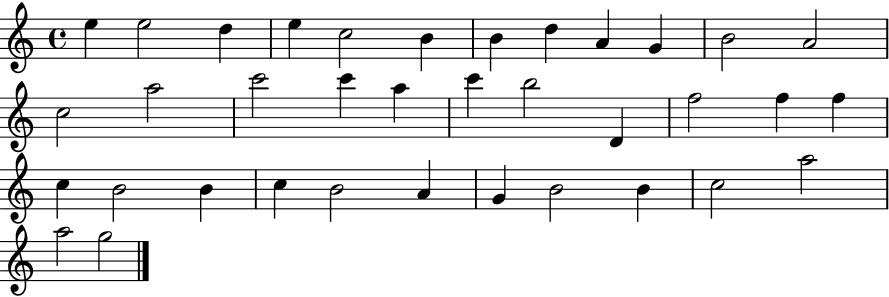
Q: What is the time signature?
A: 4/4